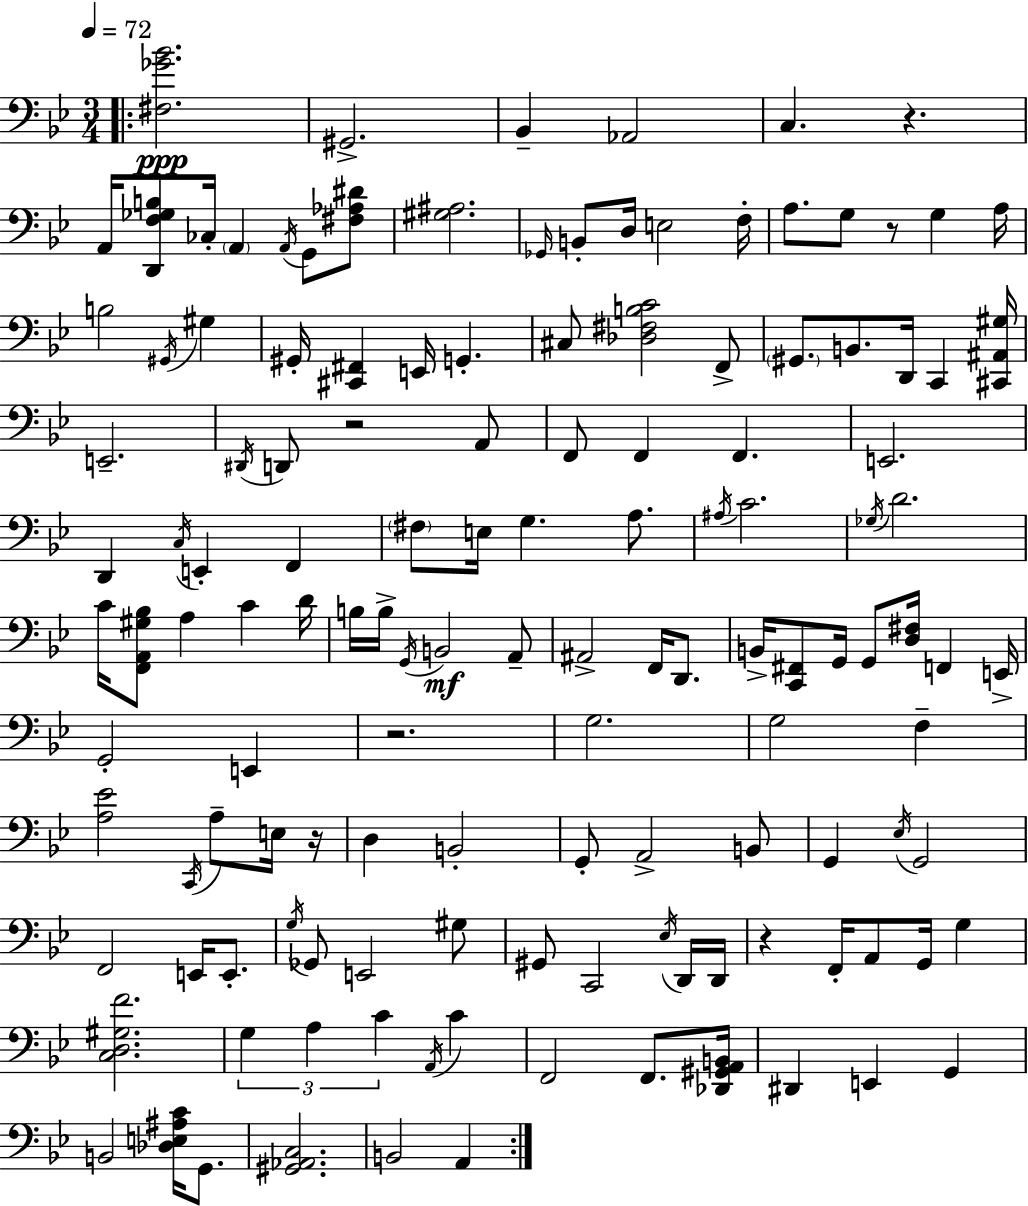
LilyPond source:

{
  \clef bass
  \numericTimeSignature
  \time 3/4
  \key bes \major
  \tempo 4 = 72
  \repeat volta 2 { \bar ".|:" <fis ges' bes'>2.\ppp | gis,2.-> | bes,4-- aes,2 | c4. r4. | \break a,16 <d, f ges b>8 ces16-. \parenthesize a,4 \acciaccatura { a,16 } g,8 <fis aes dis'>8 | <gis ais>2. | \grace { ges,16 } b,8-. d16 e2 f16-. | a8. g8 r8 g4 a16 | \break b2 \acciaccatura { gis,16 } gis4 | gis,16-. <cis, fis,>4 e,16 g,4.-. | cis8 <des fis b c'>2 f,8-> | \parenthesize gis,8. b,8. d,16 c,4 <cis, ais, gis>16 | \break e,2.-- | \acciaccatura { dis,16 } d,8 r2 a,8 | f,8 f,4 f,4. | e,2. | \break d,4 \acciaccatura { c16 } e,4-. f,4 | \parenthesize fis8 e16 g4. a8. | \acciaccatura { ais16 } c'2. | \acciaccatura { ges16 } d'2. | \break c'16 <f, a, gis bes>8 a4 c'4 d'16 | b16 b16-> \acciaccatura { g,16 }\mf b,2 a,8-- | ais,2-> f,16 d,8. | b,16-> <c, fis,>8 g,16 g,8 <d fis>16 f,4 e,16-> | \break g,2-. e,4 | r2. | g2. | g2 f4-- | \break <a ees'>2 \acciaccatura { c,16 } a8-- e16 r16 | d4 b,2-. | g,8-. a,2-> b,8 | g,4 \acciaccatura { ees16 } g,2 | \break f,2 e,16 e,8.-. | \acciaccatura { g16 } ges,8 e,2 gis8 | gis,8 c,2 \acciaccatura { ees16 } d,16 d,16 | r4 f,16-. a,8 g,16 g4 | \break <c d gis f'>2. | \tuplet 3/2 { g4 a4 c'4 } \acciaccatura { a,16 } c'4 | f,2 f,8. <des, gis, a, b,>16 | dis,4 e,4 g,4 | \break b,2 <des e ais c'>16 g,8. | <gis, aes, c>2. | b,2 a,4 | }
}